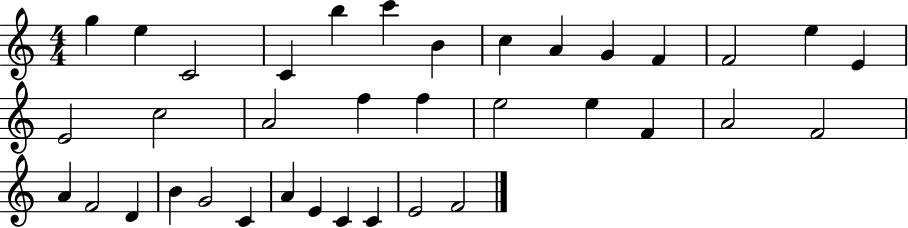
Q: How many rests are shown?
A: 0